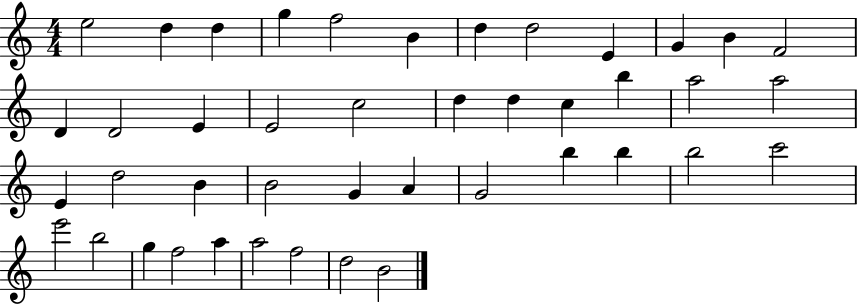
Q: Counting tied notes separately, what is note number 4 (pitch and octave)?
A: G5